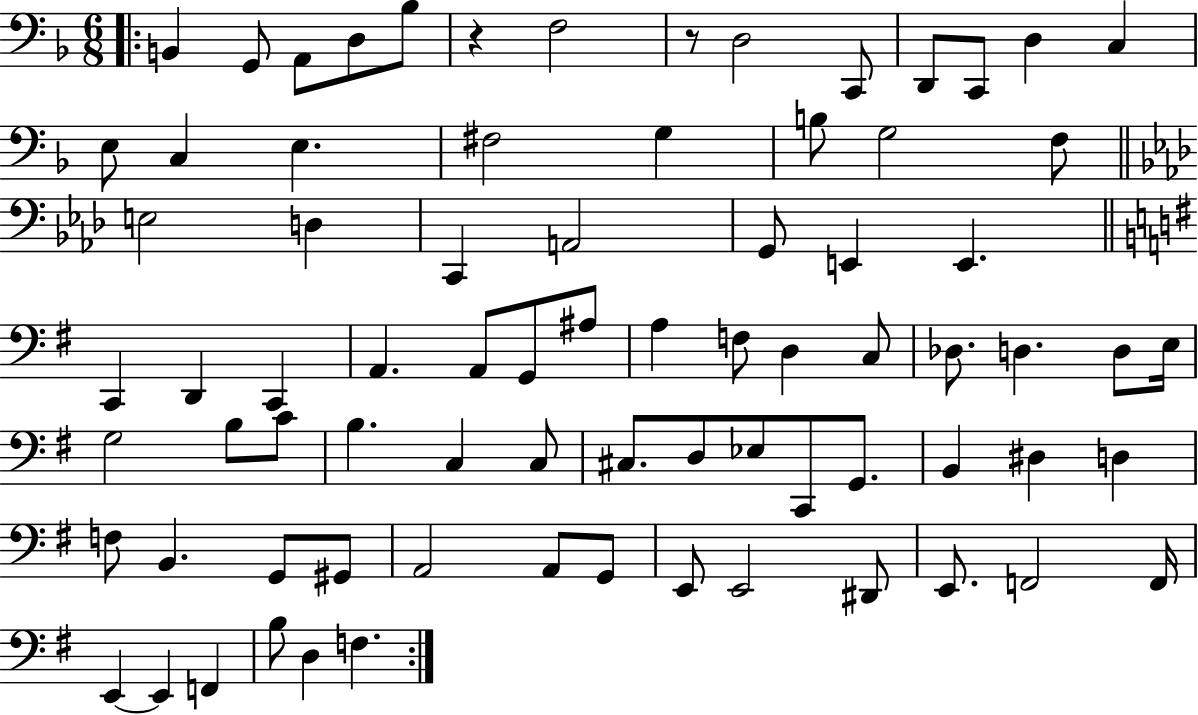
X:1
T:
M:6/8
L:1/8
K:F clef=bass
|: =B,,2 G,, A,, D, _B, | z2 F,4 | z D,4 C,, | D,, C,, D,2 C,2 |
E, C,2 E,3 | ^F,4 G,2 | =B, G,4 F, ||
K:Ab clef=bass
=E,4 =D,2 | C,,2 =A,,4 | G,, =E,,2 =E,,3 ||
K:Em clef=bass
C,,2 D,,2 C,,2 | A,,3 A,, G,, ^A, | A,2 =F, D,2 C, | _D,3/2 =D,3 =D, E,/2 |
G,4 B, C | B,3 C,2 C, | ^C,3/2 D, _E, =C,, G,,3/2 | B,,2 ^D,2 =D,2 |
=F, B,,3 G,, ^G,, | A,,4 A,, G,, | E,, E,,4 ^D,, | E,,3/2 =F,,4 =F,,/2 |
E,,2- E,,2 =F,,2 | B, D,2 =F,3 :|